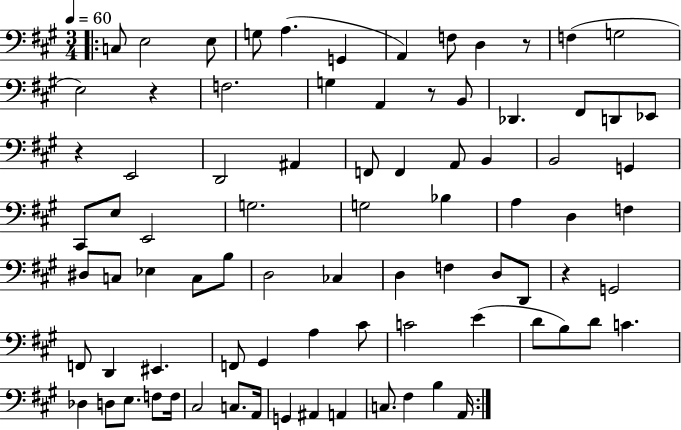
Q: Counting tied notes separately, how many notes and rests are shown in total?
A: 83